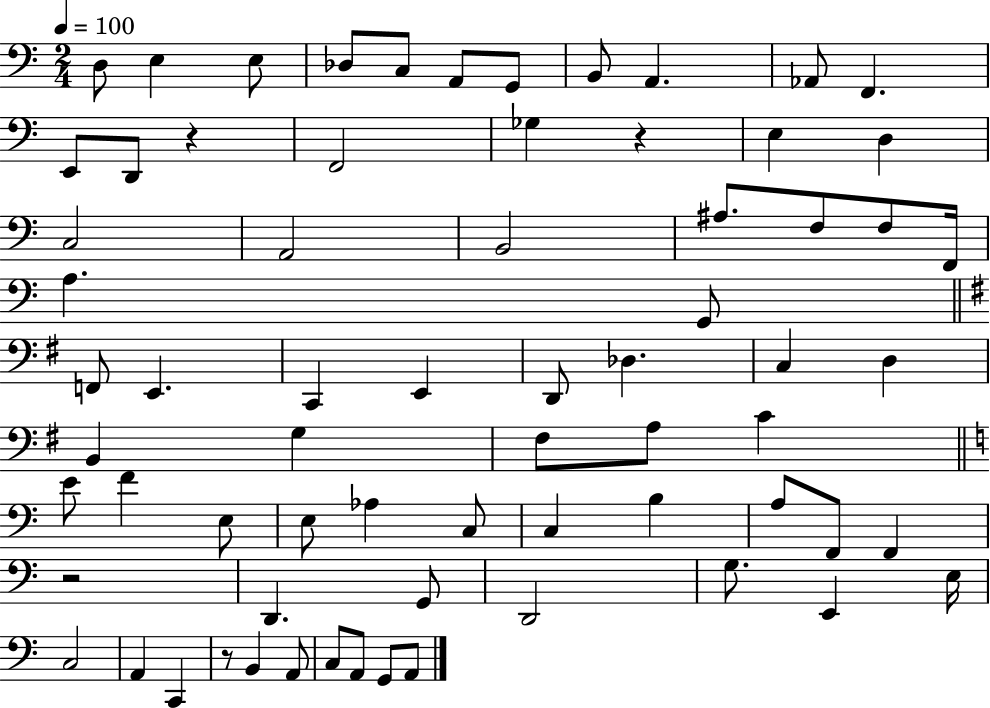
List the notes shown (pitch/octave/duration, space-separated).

D3/e E3/q E3/e Db3/e C3/e A2/e G2/e B2/e A2/q. Ab2/e F2/q. E2/e D2/e R/q F2/h Gb3/q R/q E3/q D3/q C3/h A2/h B2/h A#3/e. F3/e F3/e F2/s A3/q. G2/e F2/e E2/q. C2/q E2/q D2/e Db3/q. C3/q D3/q B2/q G3/q F#3/e A3/e C4/q E4/e F4/q E3/e E3/e Ab3/q C3/e C3/q B3/q A3/e F2/e F2/q R/h D2/q. G2/e D2/h G3/e. E2/q E3/s C3/h A2/q C2/q R/e B2/q A2/e C3/e A2/e G2/e A2/e